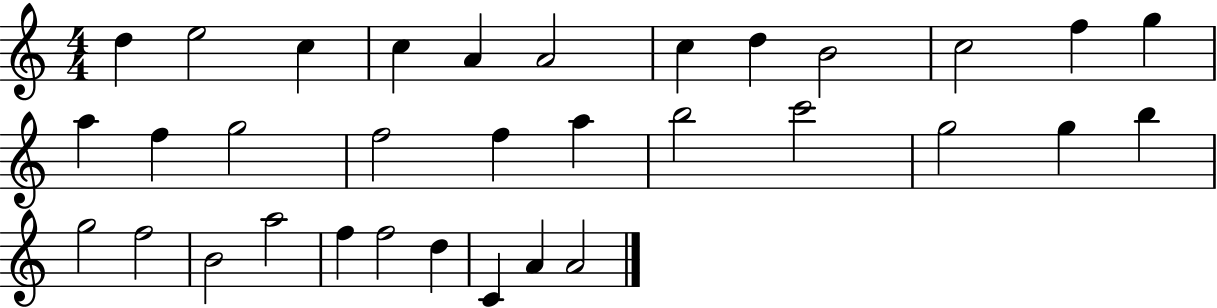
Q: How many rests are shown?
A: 0